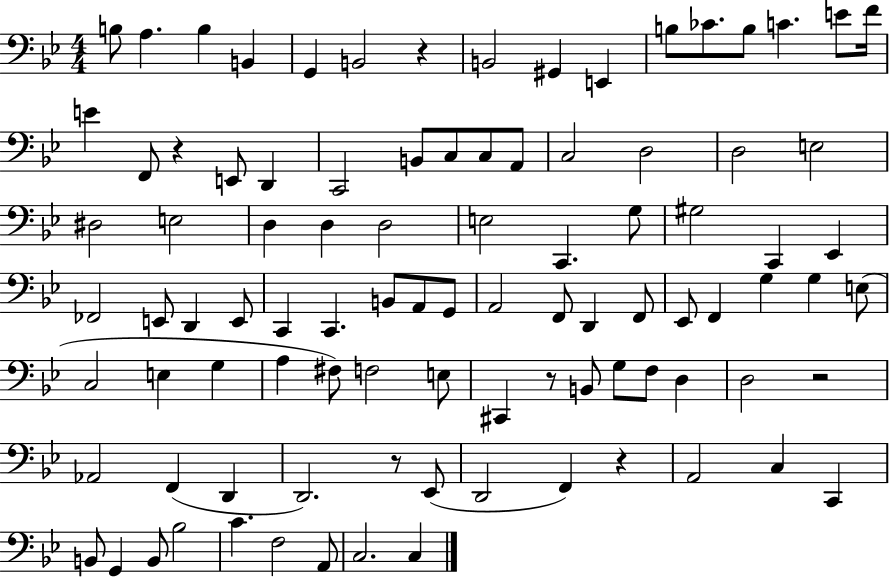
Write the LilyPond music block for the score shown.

{
  \clef bass
  \numericTimeSignature
  \time 4/4
  \key bes \major
  b8 a4. b4 b,4 | g,4 b,2 r4 | b,2 gis,4 e,4 | b8 ces'8. b8 c'4. e'8 f'16 | \break e'4 f,8 r4 e,8 d,4 | c,2 b,8 c8 c8 a,8 | c2 d2 | d2 e2 | \break dis2 e2 | d4 d4 d2 | e2 c,4. g8 | gis2 c,4 ees,4 | \break fes,2 e,8 d,4 e,8 | c,4 c,4. b,8 a,8 g,8 | a,2 f,8 d,4 f,8 | ees,8 f,4 g4 g4 e8( | \break c2 e4 g4 | a4 fis8) f2 e8 | cis,4 r8 b,8 g8 f8 d4 | d2 r2 | \break aes,2 f,4( d,4 | d,2.) r8 ees,8( | d,2 f,4) r4 | a,2 c4 c,4 | \break b,8 g,4 b,8 bes2 | c'4. f2 a,8 | c2. c4 | \bar "|."
}